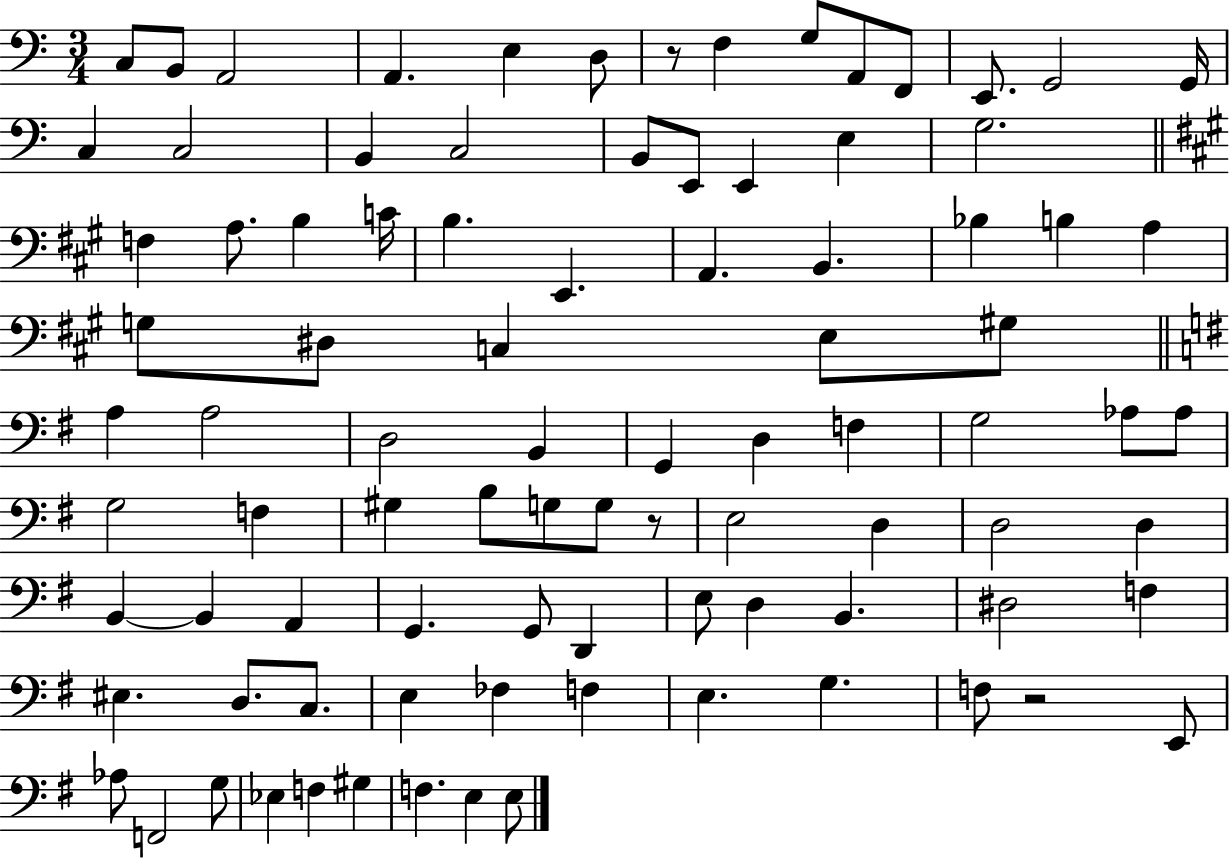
C3/e B2/e A2/h A2/q. E3/q D3/e R/e F3/q G3/e A2/e F2/e E2/e. G2/h G2/s C3/q C3/h B2/q C3/h B2/e E2/e E2/q E3/q G3/h. F3/q A3/e. B3/q C4/s B3/q. E2/q. A2/q. B2/q. Bb3/q B3/q A3/q G3/e D#3/e C3/q E3/e G#3/e A3/q A3/h D3/h B2/q G2/q D3/q F3/q G3/h Ab3/e Ab3/e G3/h F3/q G#3/q B3/e G3/e G3/e R/e E3/h D3/q D3/h D3/q B2/q B2/q A2/q G2/q. G2/e D2/q E3/e D3/q B2/q. D#3/h F3/q E#3/q. D3/e. C3/e. E3/q Fb3/q F3/q E3/q. G3/q. F3/e R/h E2/e Ab3/e F2/h G3/e Eb3/q F3/q G#3/q F3/q. E3/q E3/e